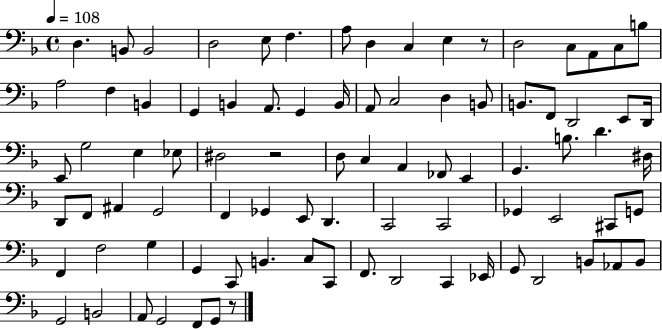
D3/q. B2/e B2/h D3/h E3/e F3/q. A3/e D3/q C3/q E3/q R/e D3/h C3/e A2/e C3/e B3/e A3/h F3/q B2/q G2/q B2/q A2/e. G2/q B2/s A2/e C3/h D3/q B2/e B2/e. F2/e D2/h E2/e D2/s E2/e G3/h E3/q Eb3/e D#3/h R/h D3/e C3/q A2/q Fb2/e E2/q G2/q. B3/e. D4/q. D#3/s D2/e F2/e A#2/q G2/h F2/q Gb2/q E2/e D2/q. C2/h C2/h Gb2/q E2/h C#2/e G2/e F2/q F3/h G3/q G2/q C2/e B2/q. C3/e C2/e F2/e. D2/h C2/q Eb2/s G2/e D2/h B2/e Ab2/e B2/e G2/h B2/h A2/e G2/h F2/e G2/e R/e